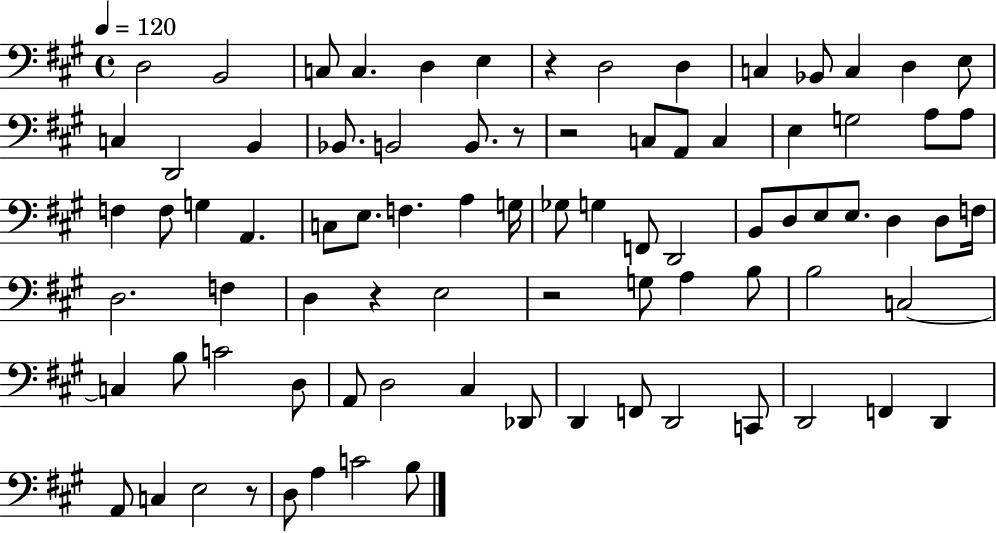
{
  \clef bass
  \time 4/4
  \defaultTimeSignature
  \key a \major
  \tempo 4 = 120
  d2 b,2 | c8 c4. d4 e4 | r4 d2 d4 | c4 bes,8 c4 d4 e8 | \break c4 d,2 b,4 | bes,8. b,2 b,8. r8 | r2 c8 a,8 c4 | e4 g2 a8 a8 | \break f4 f8 g4 a,4. | c8 e8. f4. a4 g16 | ges8 g4 f,8 d,2 | b,8 d8 e8 e8. d4 d8 f16 | \break d2. f4 | d4 r4 e2 | r2 g8 a4 b8 | b2 c2~ | \break c4 b8 c'2 d8 | a,8 d2 cis4 des,8 | d,4 f,8 d,2 c,8 | d,2 f,4 d,4 | \break a,8 c4 e2 r8 | d8 a4 c'2 b8 | \bar "|."
}